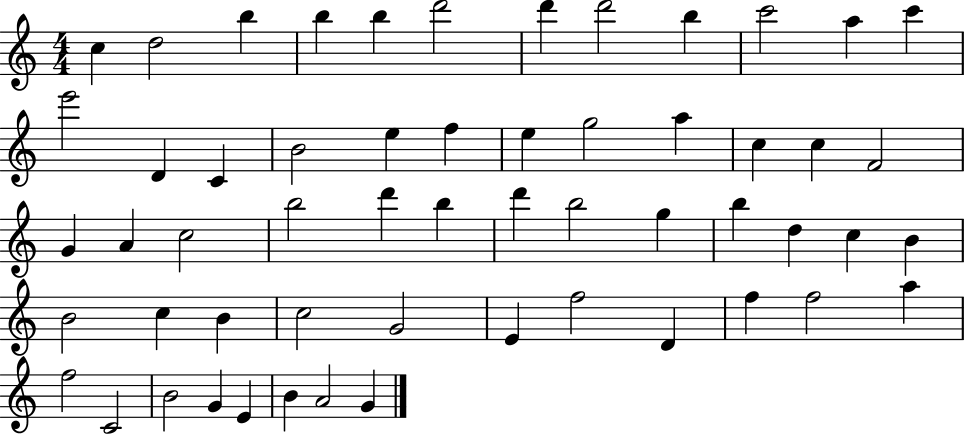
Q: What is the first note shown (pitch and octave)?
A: C5